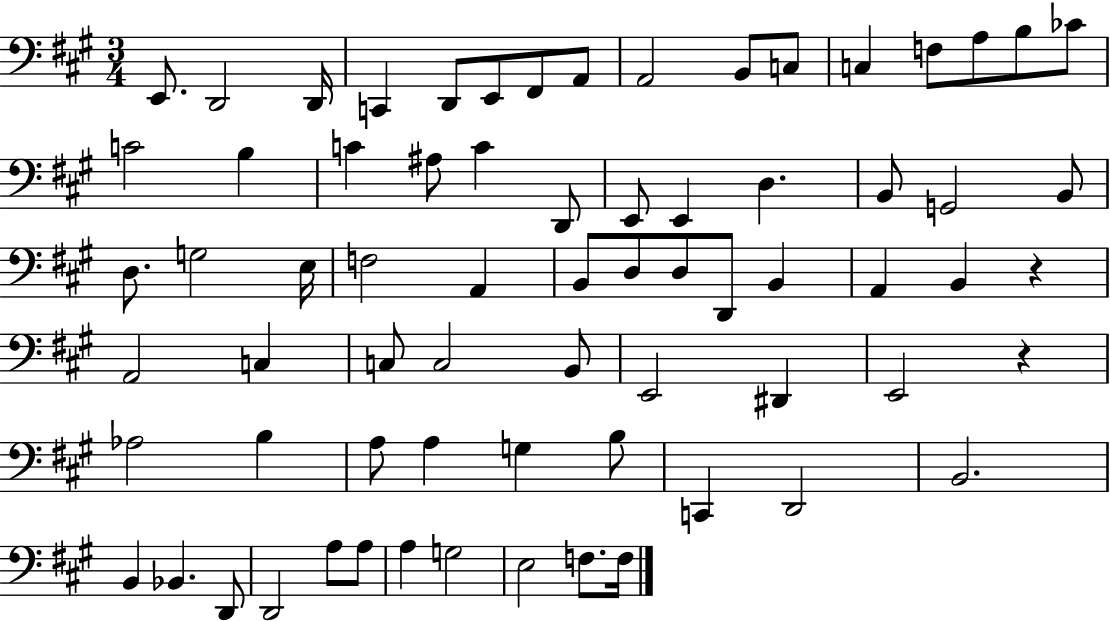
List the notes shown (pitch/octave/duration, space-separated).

E2/e. D2/h D2/s C2/q D2/e E2/e F#2/e A2/e A2/h B2/e C3/e C3/q F3/e A3/e B3/e Cb4/e C4/h B3/q C4/q A#3/e C4/q D2/e E2/e E2/q D3/q. B2/e G2/h B2/e D3/e. G3/h E3/s F3/h A2/q B2/e D3/e D3/e D2/e B2/q A2/q B2/q R/q A2/h C3/q C3/e C3/h B2/e E2/h D#2/q E2/h R/q Ab3/h B3/q A3/e A3/q G3/q B3/e C2/q D2/h B2/h. B2/q Bb2/q. D2/e D2/h A3/e A3/e A3/q G3/h E3/h F3/e. F3/s